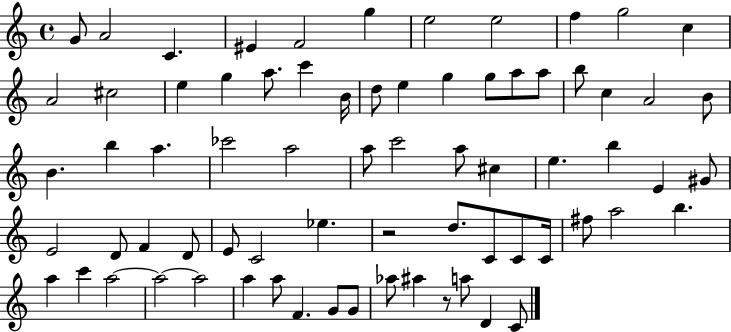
X:1
T:
M:C
L:1/8
K:C
G A4 C3 | ^E2 F4 g2 | e4 e4 | f2 g4 c2 |
A4 ^c4 | e2 g2 a3/2 c'2 B/2 | d e2 g2 g a a | b c2 A4 B |
B3 b2 a3 | _c'4 a4 | a c'4 a ^c2 | e3 b2 E2 ^G |
E4 D F2 D | E C4 _e3 | z4 d3/2 C C C/2 | ^f a4 b3 |
a2 c'2 a4- | a4- a4 | a2 a F3 G G | _a ^a2 z =a D2 C |]